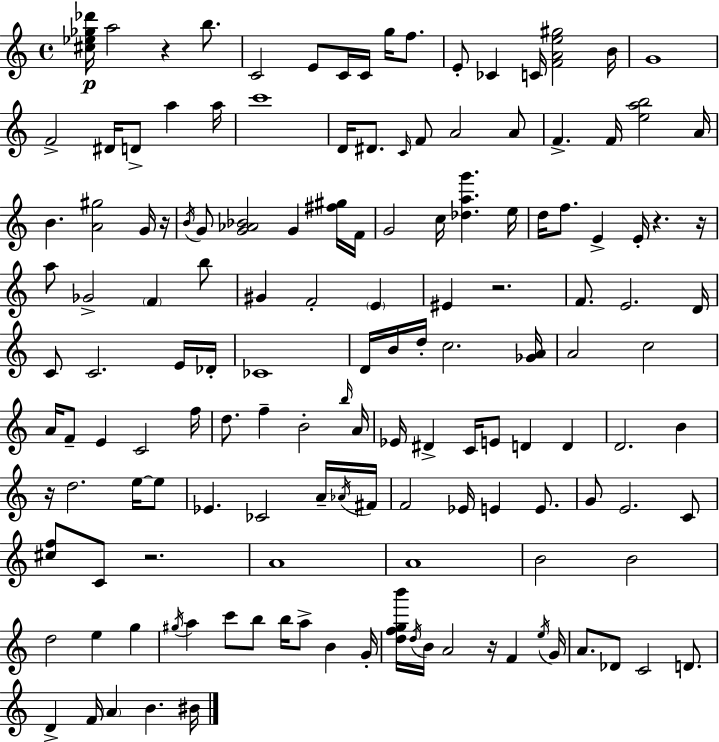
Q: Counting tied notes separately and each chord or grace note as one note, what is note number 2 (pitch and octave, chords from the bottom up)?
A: A5